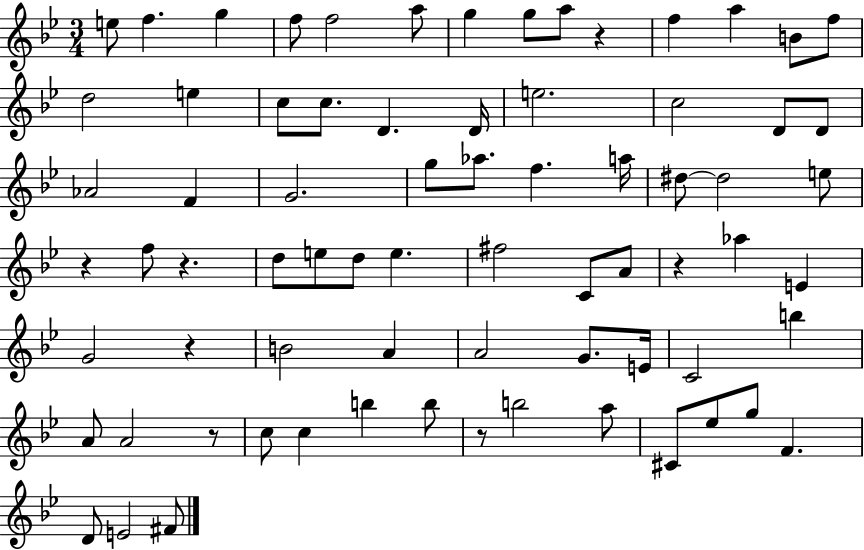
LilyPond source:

{
  \clef treble
  \numericTimeSignature
  \time 3/4
  \key bes \major
  e''8 f''4. g''4 | f''8 f''2 a''8 | g''4 g''8 a''8 r4 | f''4 a''4 b'8 f''8 | \break d''2 e''4 | c''8 c''8. d'4. d'16 | e''2. | c''2 d'8 d'8 | \break aes'2 f'4 | g'2. | g''8 aes''8. f''4. a''16 | dis''8~ dis''2 e''8 | \break r4 f''8 r4. | d''8 e''8 d''8 e''4. | fis''2 c'8 a'8 | r4 aes''4 e'4 | \break g'2 r4 | b'2 a'4 | a'2 g'8. e'16 | c'2 b''4 | \break a'8 a'2 r8 | c''8 c''4 b''4 b''8 | r8 b''2 a''8 | cis'8 ees''8 g''8 f'4. | \break d'8 e'2 fis'8 | \bar "|."
}